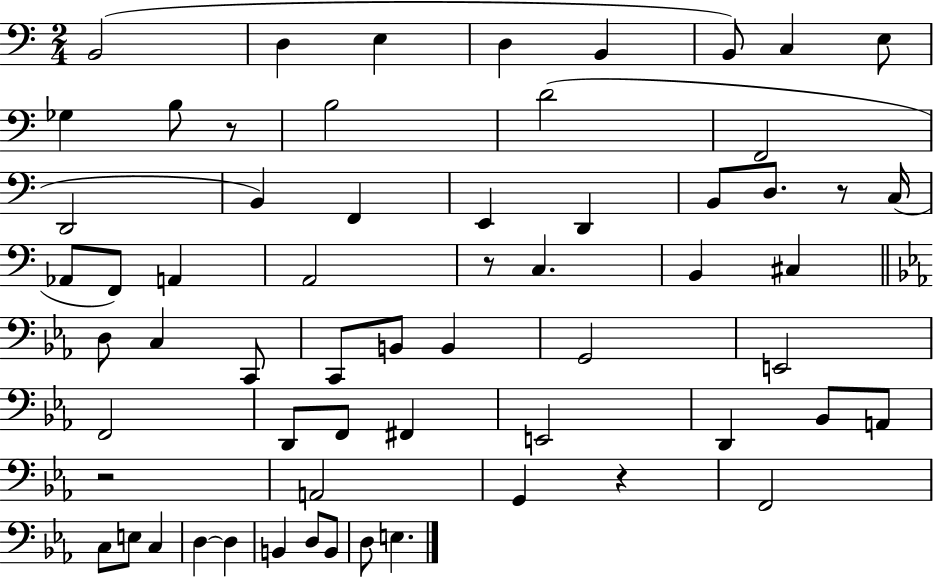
B2/h D3/q E3/q D3/q B2/q B2/e C3/q E3/e Gb3/q B3/e R/e B3/h D4/h F2/h D2/h B2/q F2/q E2/q D2/q B2/e D3/e. R/e C3/s Ab2/e F2/e A2/q A2/h R/e C3/q. B2/q C#3/q D3/e C3/q C2/e C2/e B2/e B2/q G2/h E2/h F2/h D2/e F2/e F#2/q E2/h D2/q Bb2/e A2/e R/h A2/h G2/q R/q F2/h C3/e E3/e C3/q D3/q D3/q B2/q D3/e B2/e D3/e E3/q.